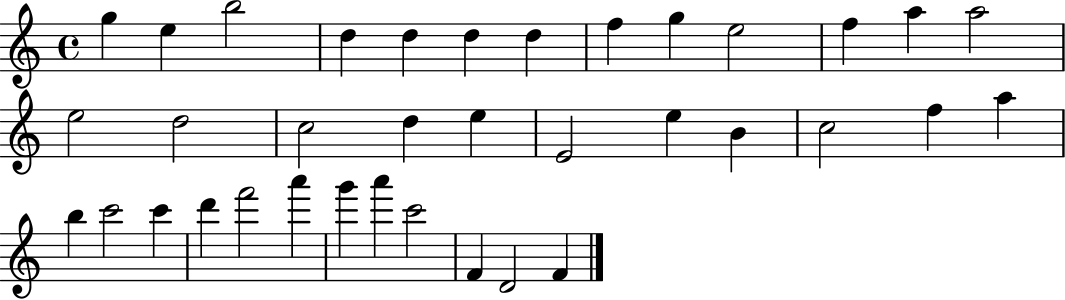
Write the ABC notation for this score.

X:1
T:
M:C
L:1/8
K:C
g2 e2 b4 | d2 d2 d2 d2 | f2 g2 e4 | f2 a2 a4 |
e4 d4 | c4 d2 e2 | E4 e2 B2 | c4 f2 a2 |
b2 c'4 c'2 | d'2 f'4 a'2 | g'2 a'2 c'4 | F2 D4 F2 |]